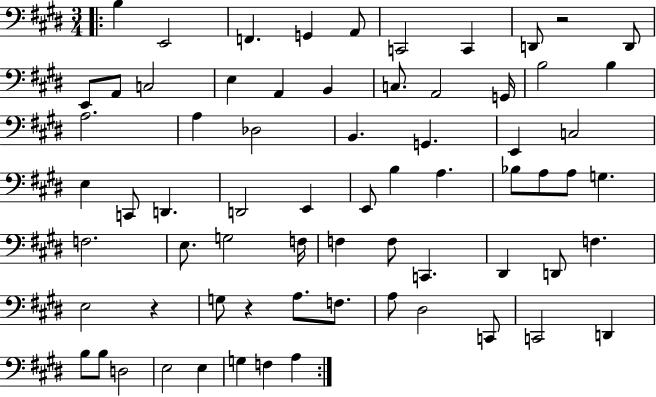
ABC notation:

X:1
T:
M:3/4
L:1/8
K:E clef=bass
|: B,2 E,,4 | =F,,3 =G,,2 A,, | =C,,4 =C,,2 | =D,, z4 =D,, |
E,, A,, =C,4 | E,2 A,,2 B,,2 | =C,3/2 A,,4 =G,,/2 | B,4 B,2 |
A,6 | A,2 _D,4 | B,,3 =G,,3 | E,,2 =C,4 |
E,2 =C,, =D,,3 | =D,,4 E,,2 | E,, B,2 A,3 | _B, A, A, =G,3 |
=F,6 | E,3/2 =G,4 =F,/2 | =F,2 =F, =C,,3 | D,,2 =D,, =F,3 |
E,4 z2 | =G, z2 A,3/2 =F,3/2 | A, D,4 =C,, | =C,,4 =D,,2 |
B, B, =D,4 | E,4 E,2 | =G,2 =F,2 A,2 :|